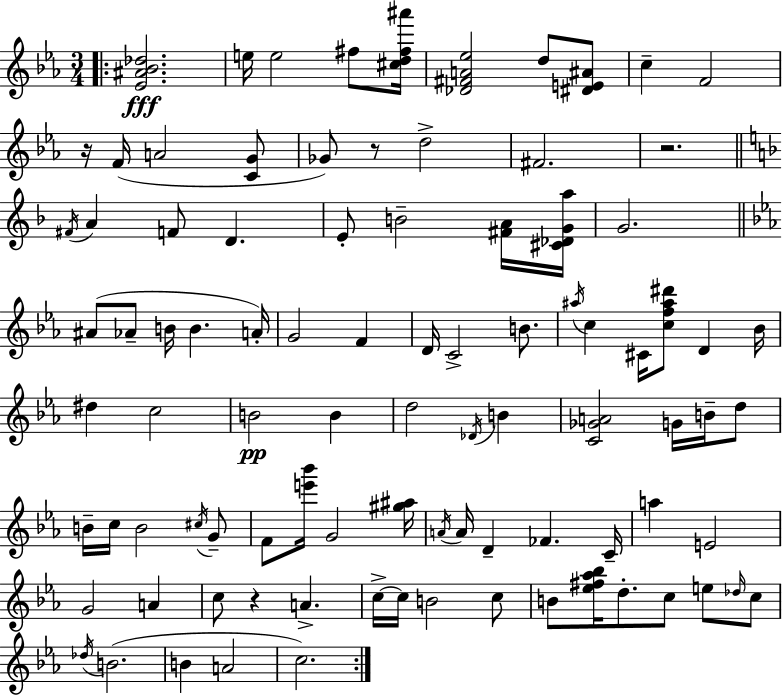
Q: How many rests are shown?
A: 4